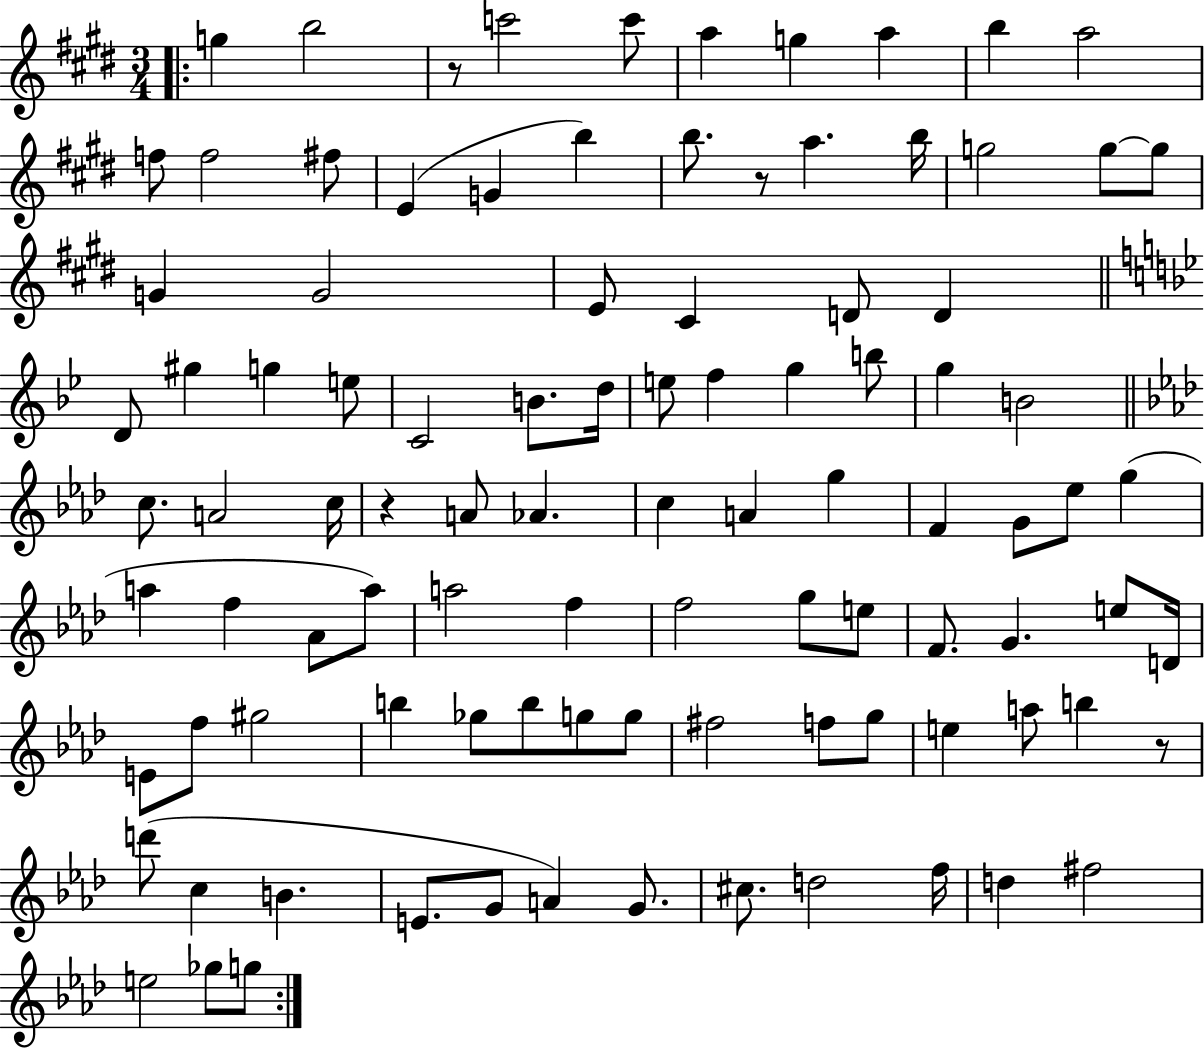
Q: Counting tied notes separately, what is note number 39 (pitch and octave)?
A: G5